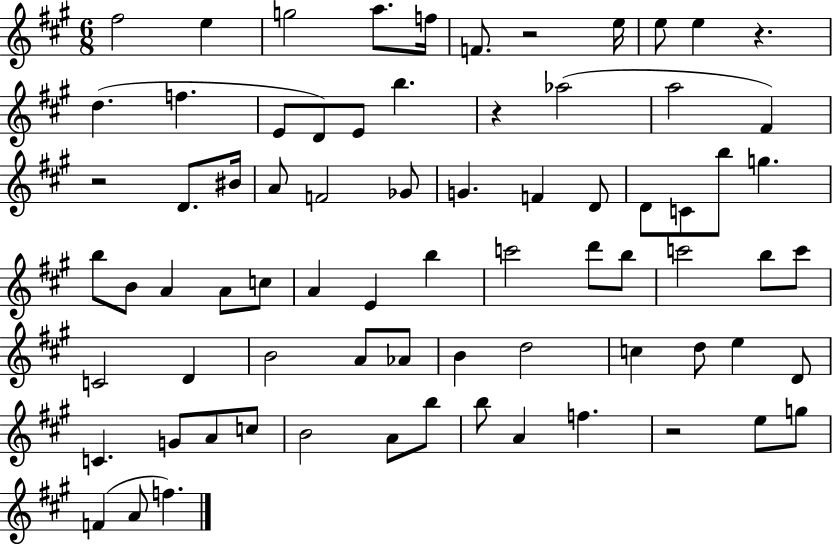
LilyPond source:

{
  \clef treble
  \numericTimeSignature
  \time 6/8
  \key a \major
  fis''2 e''4 | g''2 a''8. f''16 | f'8. r2 e''16 | e''8 e''4 r4. | \break d''4.( f''4. | e'8 d'8) e'8 b''4. | r4 aes''2( | a''2 fis'4) | \break r2 d'8. bis'16 | a'8 f'2 ges'8 | g'4. f'4 d'8 | d'8 c'8 b''8 g''4. | \break b''8 b'8 a'4 a'8 c''8 | a'4 e'4 b''4 | c'''2 d'''8 b''8 | c'''2 b''8 c'''8 | \break c'2 d'4 | b'2 a'8 aes'8 | b'4 d''2 | c''4 d''8 e''4 d'8 | \break c'4. g'8 a'8 c''8 | b'2 a'8 b''8 | b''8 a'4 f''4. | r2 e''8 g''8 | \break f'4( a'8 f''4.) | \bar "|."
}